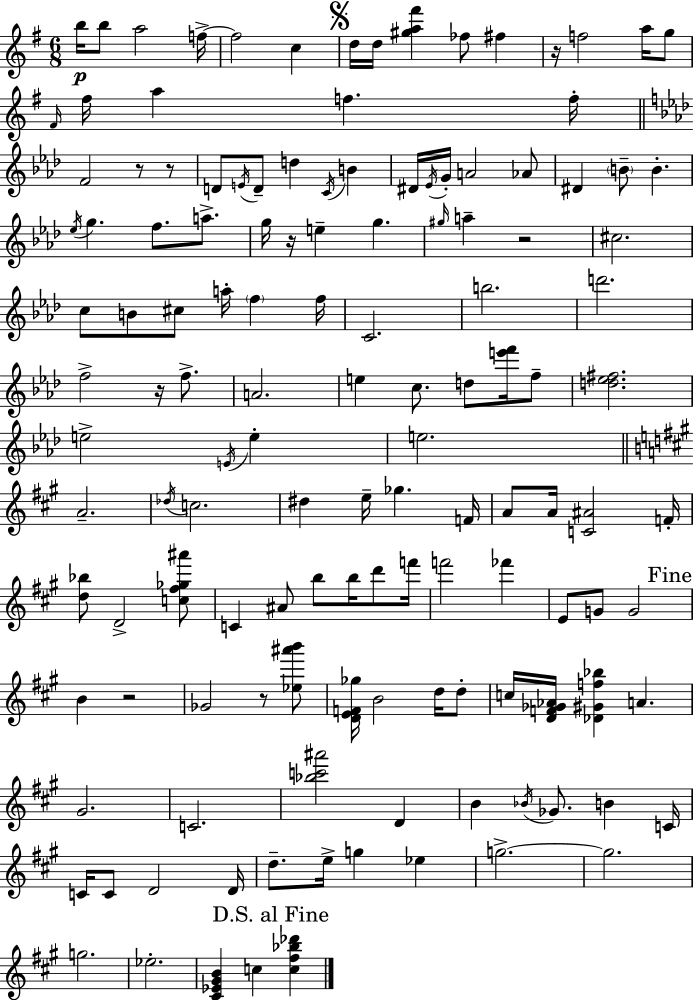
B5/s B5/e A5/h F5/s F5/h C5/q D5/s D5/s [G#5,A5,F#6]/q Fb5/e F#5/q R/s F5/h A5/s G5/e {F#4/s} F#5/s A5/q F5/q. F5/s F4/h R/e R/e D4/e {E4/s} D4/e D5/q {C4/s} B4/q D#4/s {Eb4/s} G4/s A4/h Ab4/e D#4/q B4/e B4/q. {Eb5/s} G5/q. F5/e. A5/e. G5/s R/s E5/q G5/q. {G#5/s} A5/q R/h C#5/h. C5/e B4/e C#5/e A5/s F5/q F5/s C4/h. B5/h. D6/h. F5/h R/s F5/e. A4/h. E5/q C5/e. D5/e [E6,F6]/s F5/e [D5,Eb5,F#5]/h. E5/h {E4/s} E5/q E5/h. A4/h. {Db5/s} C5/h. D#5/q E5/s Gb5/q. F4/s A4/e A4/s [C4,A#4]/h F4/s [D5,Bb5]/e D4/h [C5,F#5,Gb5,A#6]/e C4/q A#4/e B5/e B5/s D6/e F6/s F6/h Fb6/q E4/e G4/e G4/h B4/q R/h Gb4/h R/e [Eb5,A#6,B6]/e [D4,E4,F4,Gb5]/s B4/h D5/s D5/e C5/s [D4,F4,Gb4,Ab4]/s [Db4,G#4,F5,Bb5]/q A4/q. G#4/h. C4/h. [Bb5,C6,A#6]/h D4/q B4/q {Bb4/s} Gb4/e. B4/q C4/s C4/s C4/e D4/h D4/s D5/e. E5/s G5/q Eb5/q G5/h. G5/h. G5/h. Eb5/h. [C#4,Eb4,G#4,B4]/q C5/q [C5,F#5,Bb5,Db6]/q